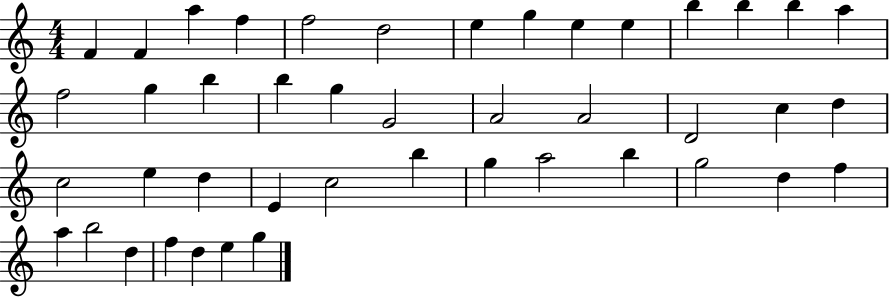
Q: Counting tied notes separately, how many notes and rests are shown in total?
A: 44